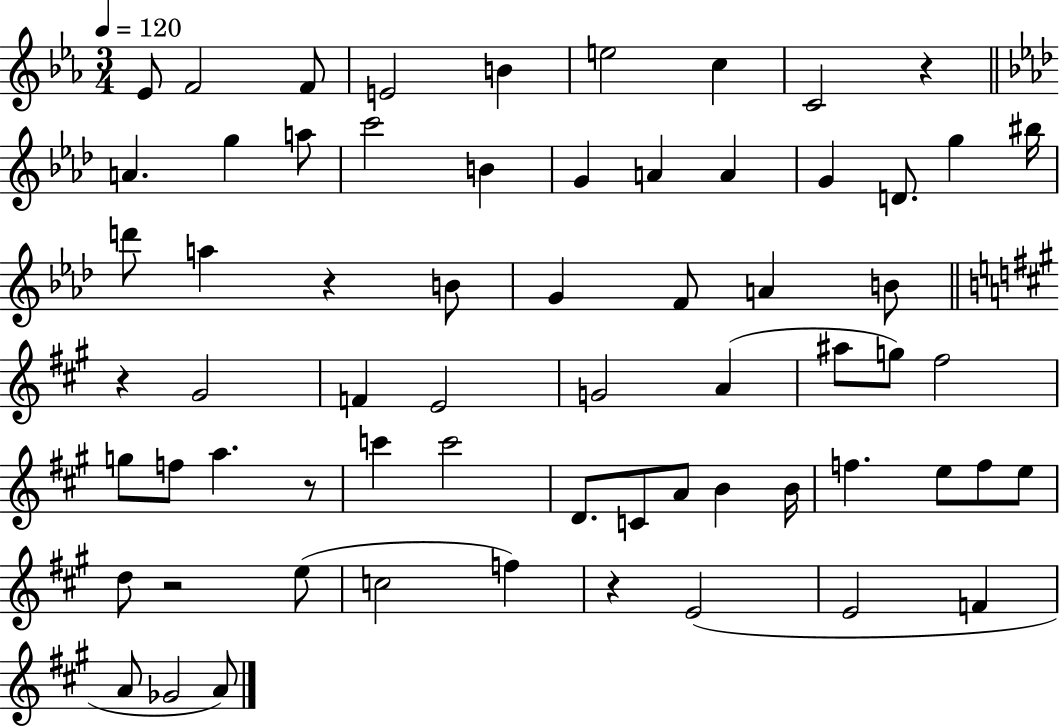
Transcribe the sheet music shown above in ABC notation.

X:1
T:
M:3/4
L:1/8
Q:1/4=120
K:Eb
E F4 F | =E4 =B2 | =e4 c2 | C4 z2 ||
K:Ab
=A3 g2 =a | c'4 =B2 | G2 =A2 =A2 | G2 =D3/2 g2 ^b/2 |
=d' =a2 z2 =B | G2 F =A2 =B ||
K:A
z2 G4 | =F2 E4 | =G4 (A2 | ^a =g) f4 |
=g =f a3 z | =c'2 =c'4 | D3/2 =C A B2 B/2 | =f3 e =f e |
d z4 (e | =c4 =f2) | z2 (E4 | E4 =F2 |
A _G4 A) |]